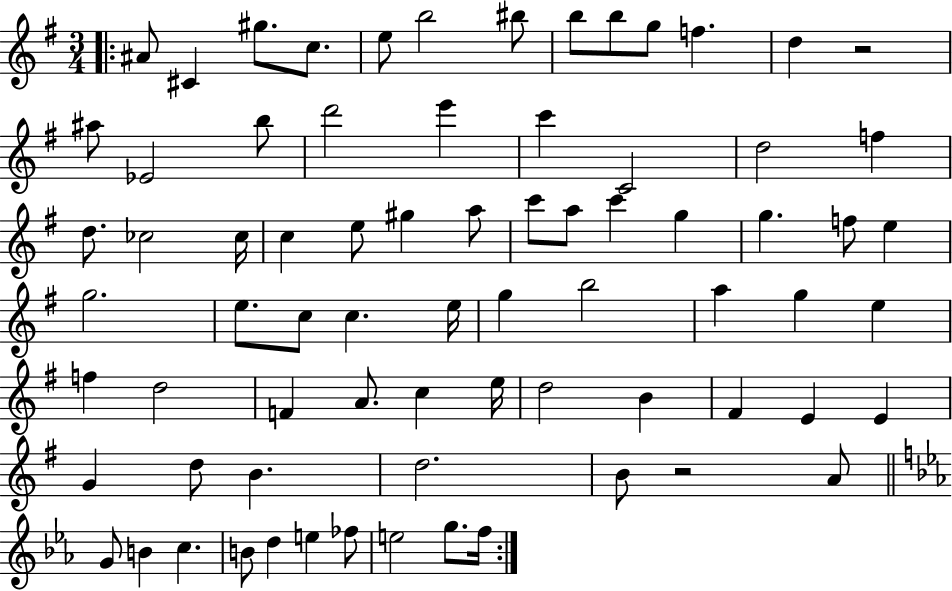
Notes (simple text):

A#4/e C#4/q G#5/e. C5/e. E5/e B5/h B#5/e B5/e B5/e G5/e F5/q. D5/q R/h A#5/e Eb4/h B5/e D6/h E6/q C6/q C4/h D5/h F5/q D5/e. Cb5/h Cb5/s C5/q E5/e G#5/q A5/e C6/e A5/e C6/q G5/q G5/q. F5/e E5/q G5/h. E5/e. C5/e C5/q. E5/s G5/q B5/h A5/q G5/q E5/q F5/q D5/h F4/q A4/e. C5/q E5/s D5/h B4/q F#4/q E4/q E4/q G4/q D5/e B4/q. D5/h. B4/e R/h A4/e G4/e B4/q C5/q. B4/e D5/q E5/q Fb5/e E5/h G5/e. F5/s